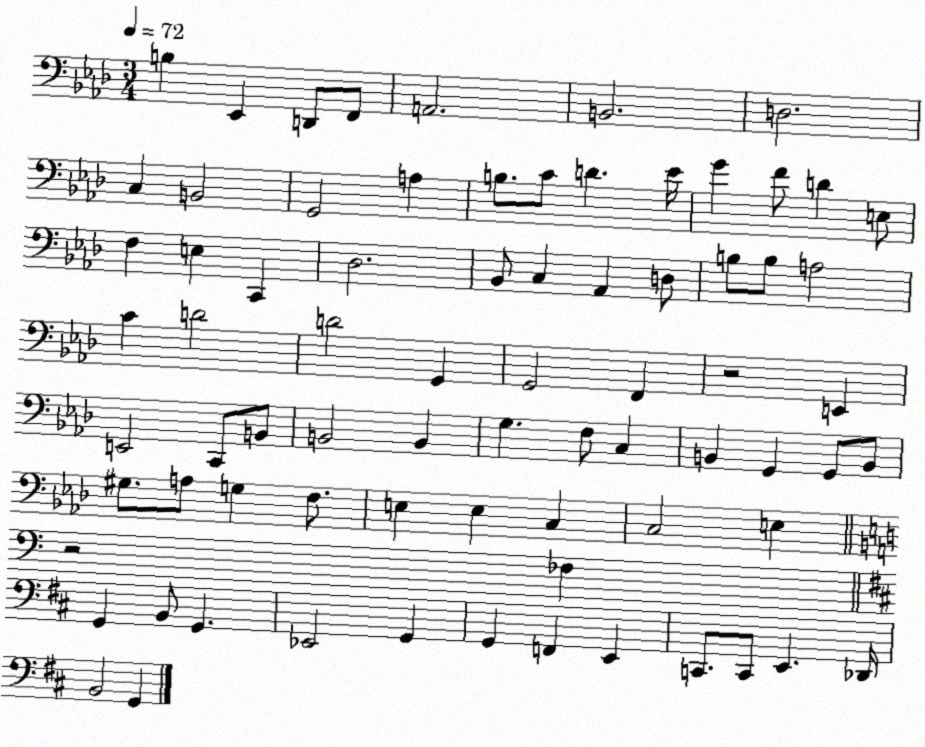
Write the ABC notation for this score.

X:1
T:
M:3/4
L:1/8
Q:1/4=72
K:Ab clef=bass
=B,2 E,,2 =D,, F,, | =A,,6 | =B,,6 | =D,6 |
C,2 =B,,4 | G,,4 =A,2 | =B,3/2 C =D3 E/2 | G2 F =D2 =E, |
F,2 =E,2 C,,2 | D,6 | B,, C,2 A,,2 =D, | =B, =B, =A,4 |
C2 =D4 | =D4 G,,2 | G,,4 F,,2 | z4 =E,,2 |
=E,,4 C,, =B,, | =B,,4 =B,,2 | G,3 F, C,2 | =B,,2 G,,2 G,, =B,, |
^G,3/2 =A, =G,2 F,3/2 | =E,2 =E,2 C,2 | C,4 =E,2 ||
K:C clef=bass
z4 _F,2 ||
K:D clef=bass
G,,2 B,, G,,3 | _E,,4 G,,2 | G,,2 =F,,2 E,,2 | =C,,3/2 =C,, E,,3 _D,,/2 |
B,,4 G,,2 |]